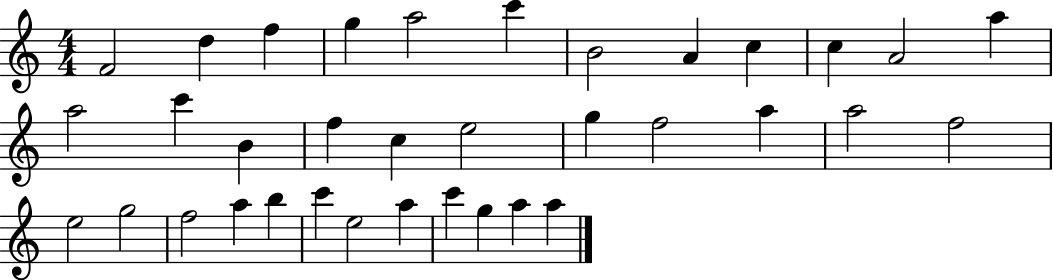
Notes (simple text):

F4/h D5/q F5/q G5/q A5/h C6/q B4/h A4/q C5/q C5/q A4/h A5/q A5/h C6/q B4/q F5/q C5/q E5/h G5/q F5/h A5/q A5/h F5/h E5/h G5/h F5/h A5/q B5/q C6/q E5/h A5/q C6/q G5/q A5/q A5/q